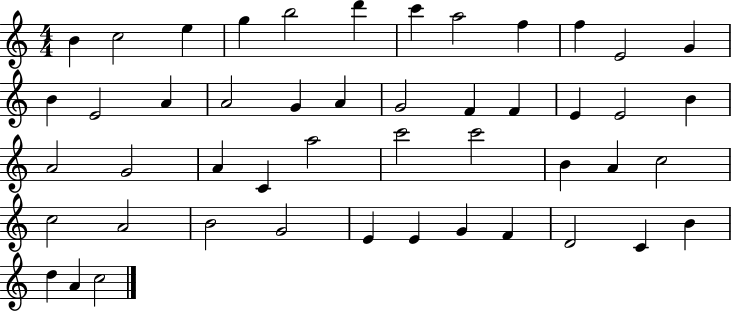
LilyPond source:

{
  \clef treble
  \numericTimeSignature
  \time 4/4
  \key c \major
  b'4 c''2 e''4 | g''4 b''2 d'''4 | c'''4 a''2 f''4 | f''4 e'2 g'4 | \break b'4 e'2 a'4 | a'2 g'4 a'4 | g'2 f'4 f'4 | e'4 e'2 b'4 | \break a'2 g'2 | a'4 c'4 a''2 | c'''2 c'''2 | b'4 a'4 c''2 | \break c''2 a'2 | b'2 g'2 | e'4 e'4 g'4 f'4 | d'2 c'4 b'4 | \break d''4 a'4 c''2 | \bar "|."
}